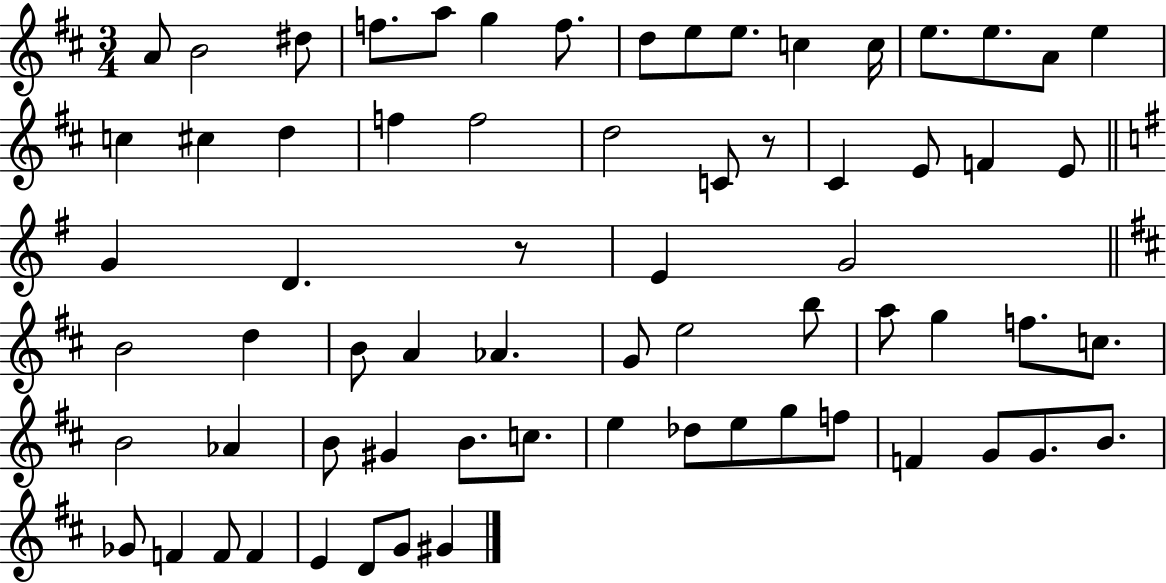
{
  \clef treble
  \numericTimeSignature
  \time 3/4
  \key d \major
  a'8 b'2 dis''8 | f''8. a''8 g''4 f''8. | d''8 e''8 e''8. c''4 c''16 | e''8. e''8. a'8 e''4 | \break c''4 cis''4 d''4 | f''4 f''2 | d''2 c'8 r8 | cis'4 e'8 f'4 e'8 | \break \bar "||" \break \key g \major g'4 d'4. r8 | e'4 g'2 | \bar "||" \break \key b \minor b'2 d''4 | b'8 a'4 aes'4. | g'8 e''2 b''8 | a''8 g''4 f''8. c''8. | \break b'2 aes'4 | b'8 gis'4 b'8. c''8. | e''4 des''8 e''8 g''8 f''8 | f'4 g'8 g'8. b'8. | \break ges'8 f'4 f'8 f'4 | e'4 d'8 g'8 gis'4 | \bar "|."
}